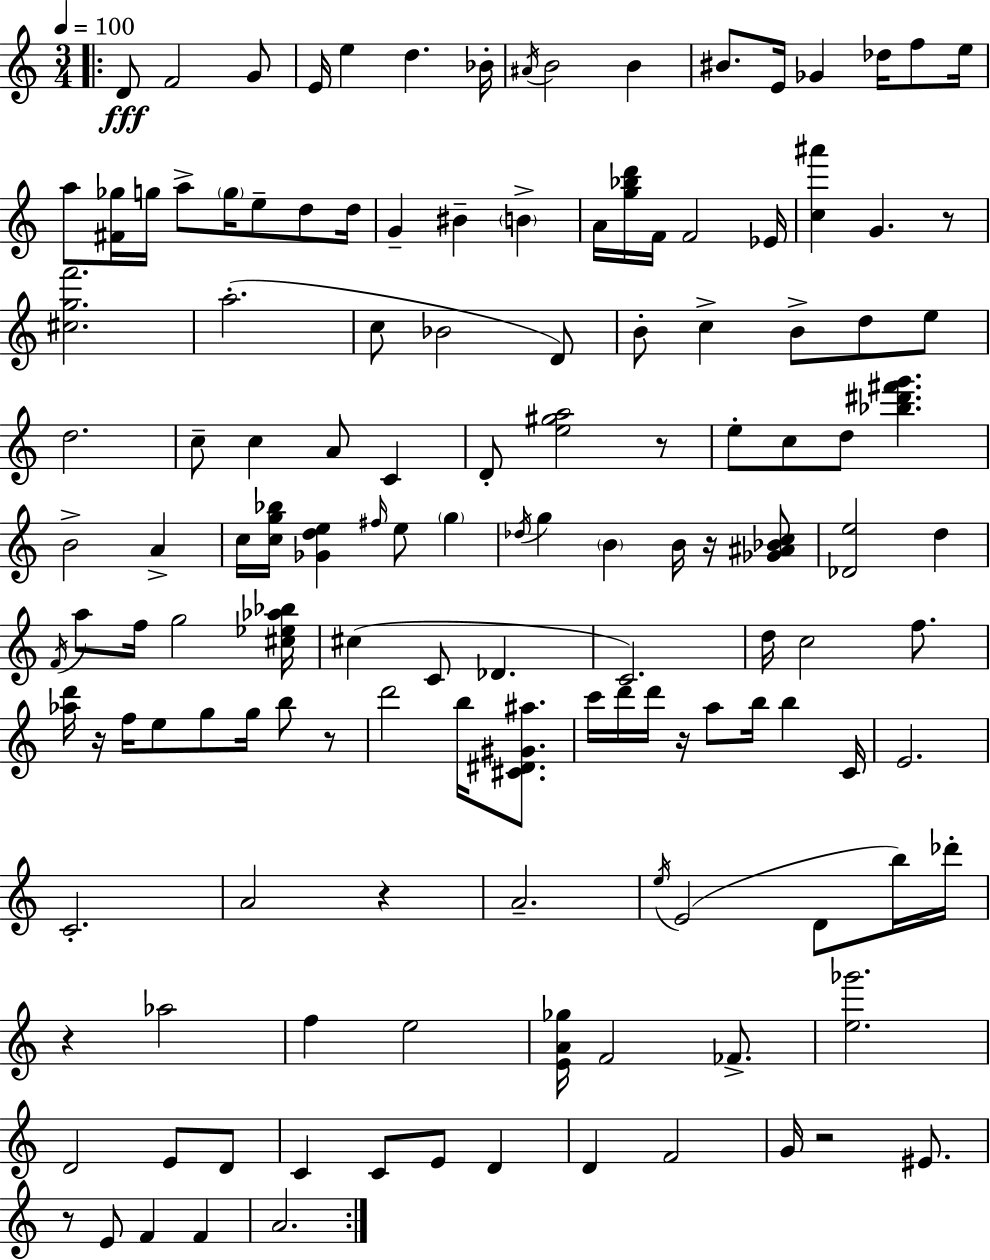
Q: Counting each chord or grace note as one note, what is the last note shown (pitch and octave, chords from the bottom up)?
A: A4